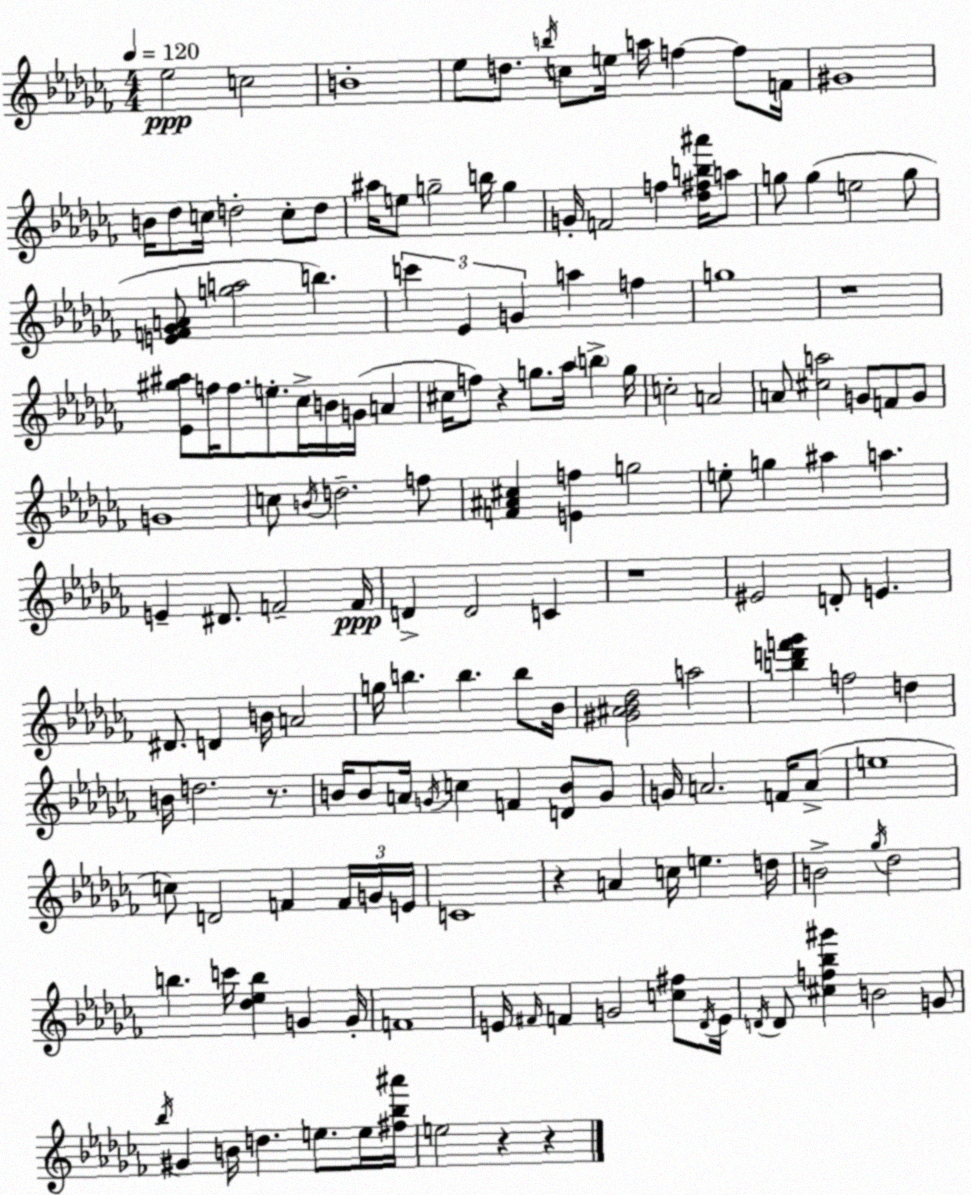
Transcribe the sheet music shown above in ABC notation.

X:1
T:
M:4/4
L:1/8
Q:1/4=120
K:Abm
!ppp!e4 =c4 | .=B8 | e =d3/2 {/=b/2} =c =e/2 =a/2 =f2- =f =F/2 | ^G8 |
=B/2 d =c/2 .=d4 .=c =d | ^a/2 =e !tenuto!=g4 =b/2 =g2 | .=G/2 =F4 =f2 [d^f=b^a']/2 =a | =g (=g2 =e4 =g |
[=E=FG=A] [=g=a]4 =b3) | (3=c'2 E2 =G2 =a2 =f2 | =g8 | z8 |
[E^g^a] =f/2 =f3/2 .=e3/2 !accent!c/2 =B/2 (=G/2 =A2 | ^c/2 =f) z2 =g3/2 a/2 !accent!=b2 =g/2 | .=c4 =A4 | =A [^c=a]4 =G =F =G |
=G8 | =c {/=B/2} !tenuto!=d6 =f | [=F^A^c]2 [=E=f]2 =g4 | .=e =g2 ^a2 =a3 |
!tenuto!=E2 ^D3/2 !tenuto!=F4 !ppp!=F/2 | !accent!=D2 =D4 =C2 | z8 | ^E4 .=D =E3 |
^D3/2 =D2 =B/2 =A4 | =g/2 =b3 =b3 =b _B/2 | [^G^ABd]4 =a4 | [=b=d'=f'g']2 =f4 =d2 |
=B/2 =d6 z3/2 | =B/2 =B =A/2 {/=G/2} =c2 =F2 [=D=B] =G | =G/2 =A6 =F/2 (!accent!=A | =e8 |
=c) =D4 =F2 (3=F/2 =G/2 =E/2 | =C8 | z2 =A2 =c/2 =e3 =d/2 | !accent!=B4 {/g/2} d4 |
=b3 =c'/2 [de=b]2 =G2 .=G/2 | =F8 | =E/2 {^F/2} =F2 =G4 [=c^f] {/D/2} =E/2 | {/=D/2} =D [^c=fb^g']2 =B4 =G |
{/b/2} ^G2 =B/2 =d3 =e3/2 =e/2 [^f_b^a']/2 | =e4 z2 z2 |]